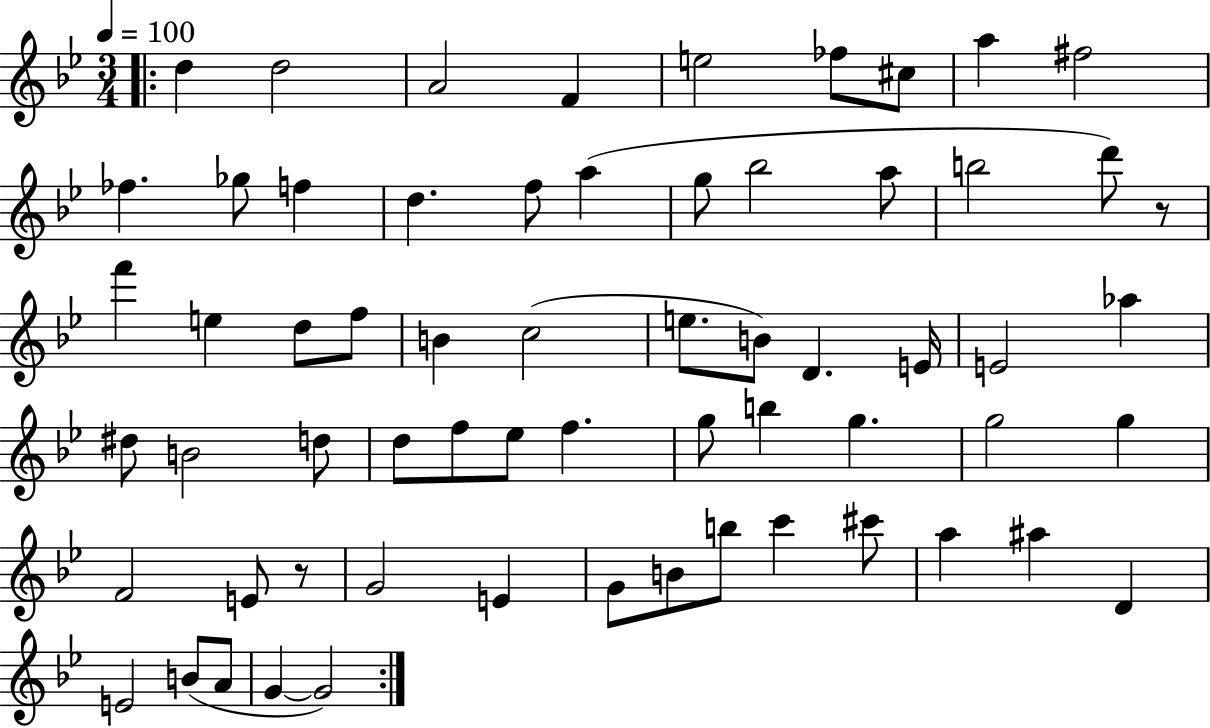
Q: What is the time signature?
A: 3/4